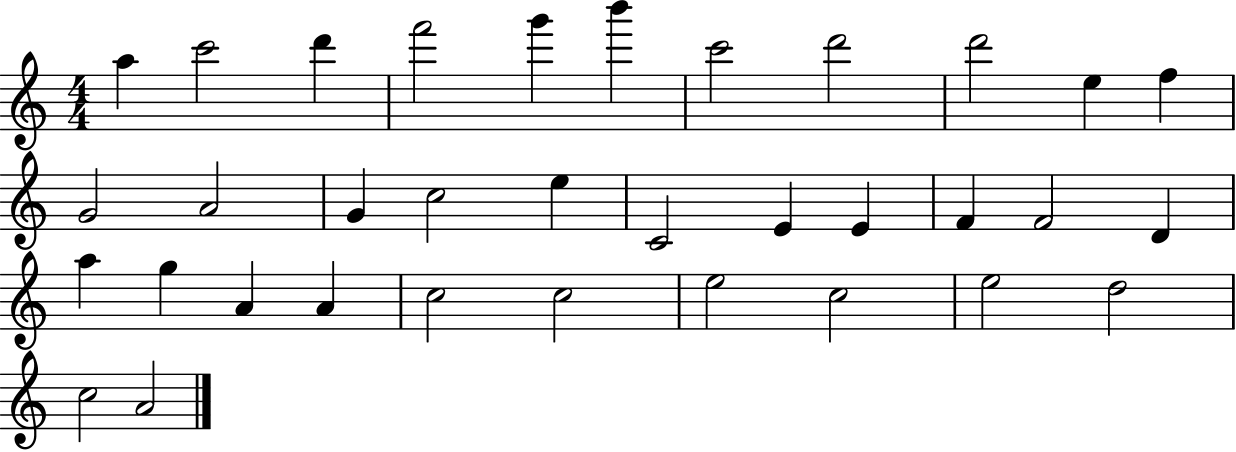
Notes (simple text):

A5/q C6/h D6/q F6/h G6/q B6/q C6/h D6/h D6/h E5/q F5/q G4/h A4/h G4/q C5/h E5/q C4/h E4/q E4/q F4/q F4/h D4/q A5/q G5/q A4/q A4/q C5/h C5/h E5/h C5/h E5/h D5/h C5/h A4/h